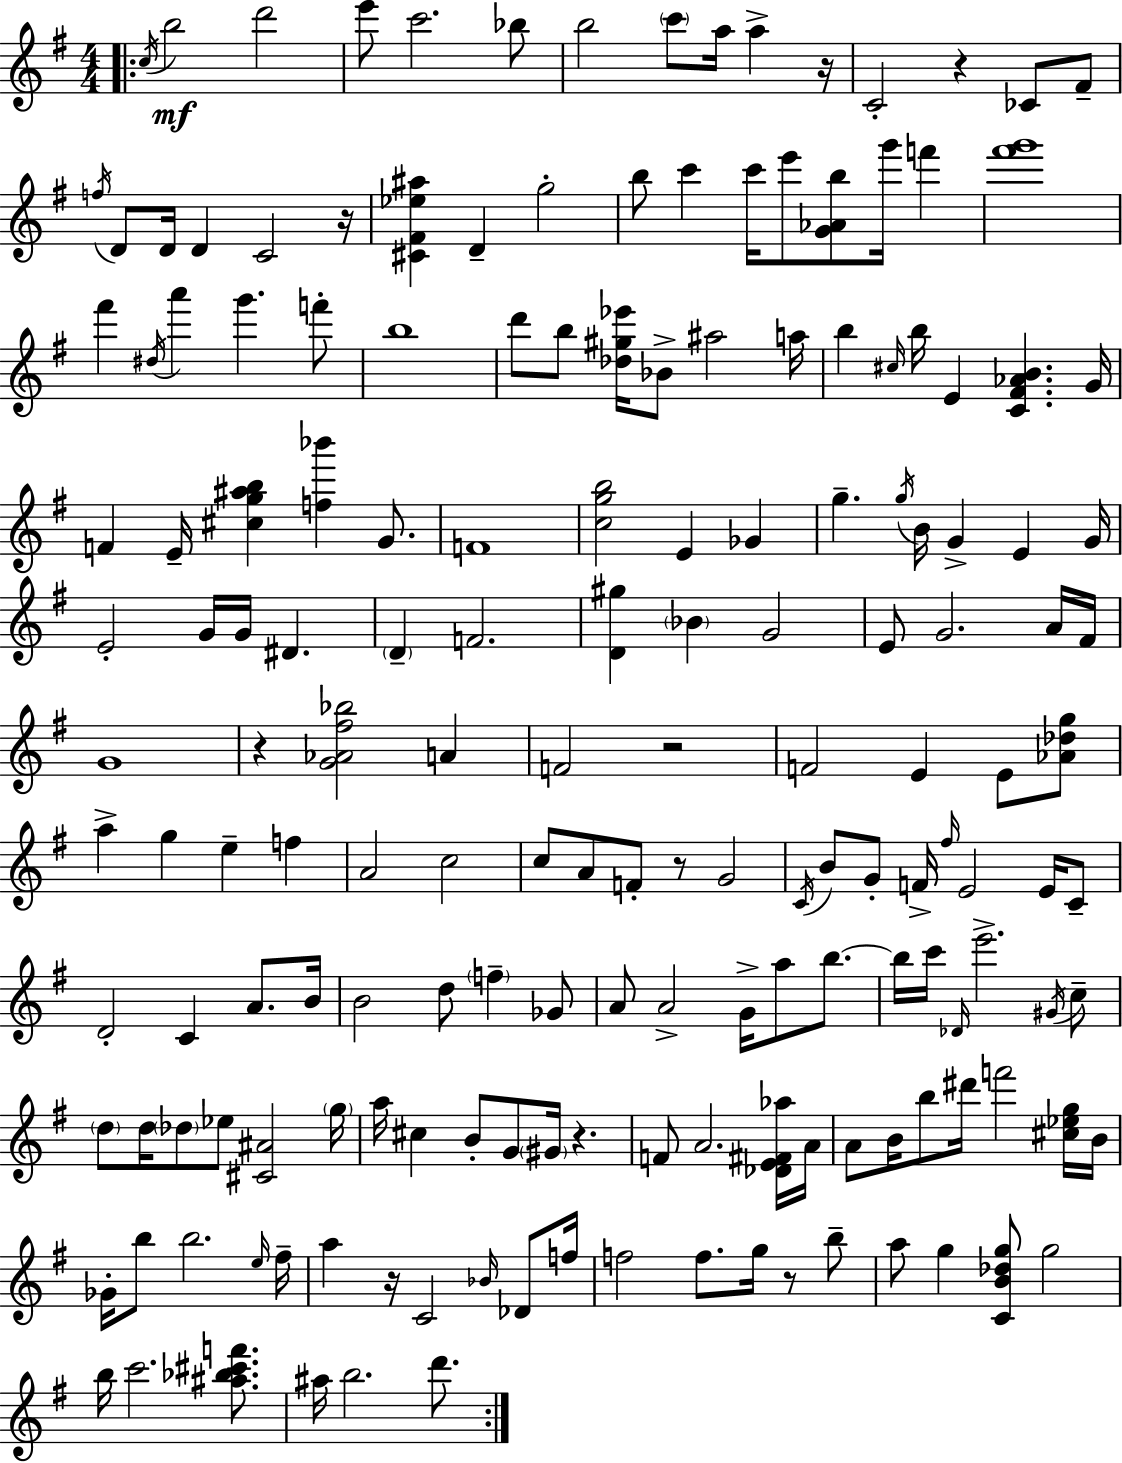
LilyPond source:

{
  \clef treble
  \numericTimeSignature
  \time 4/4
  \key e \minor
  \repeat volta 2 { \bar ".|:" \acciaccatura { c''16 }\mf b''2 d'''2 | e'''8 c'''2. bes''8 | b''2 \parenthesize c'''8 a''16 a''4-> r16 | c'2-. r4 ces'8 fis'8-- | \break \acciaccatura { f''16 } d'8 d'16 d'4 c'2 r16 | <cis' fis' ees'' ais''>4 d'4-- g''2-. | b''8 c'''4 c'''16 e'''8 <g' aes' b''>8 g'''16 f'''4 | <fis''' g'''>1 | \break fis'''4 \acciaccatura { dis''16 } a'''4 g'''4. f'''8-. | b''1 | d'''8 b''8 <des'' gis'' ees'''>16 bes'8-> ais''2 a''16 | b''4 \grace { cis''16 } b''16 e'4 <c' fis' aes' b'>4. g'16 | \break f'4 e'16-- <cis'' g'' ais'' b''>4 <f'' bes'''>4 g'8. | f'1 | <c'' g'' b''>2 e'4 ges'4 | g''4.-- \acciaccatura { g''16 } b'16 g'4-> e'4 g'16 | \break e'2-. g'16 g'16 dis'4. | \parenthesize d'4-- f'2. | <d' gis''>4 \parenthesize bes'4 g'2 | e'8 g'2. a'16 fis'16 | \break g'1 | r4 <g' aes' fis'' bes''>2 a'4 | f'2 r2 | f'2 e'4 e'8 <aes' des'' g''>8 | \break a''4-> g''4 e''4-- f''4 | a'2 c''2 | c''8 a'8 f'8-. r8 g'2 | \acciaccatura { c'16 } b'8 g'8-. f'16-> \grace { fis''16 } e'2 e'16 c'8-- | \break d'2-. c'4 a'8. b'16 | b'2 d''8 \parenthesize f''4-- ges'8 | a'8 a'2-> g'16-> a''8 b''8.~ | b''16 c'''16 \grace { des'16 } e'''2.-> \acciaccatura { gis'16 } c''8-- | \break \parenthesize d''8 d''16 \parenthesize des''8 ees''8 <cis' ais'>2 \parenthesize g''16 | a''16 cis''4 b'8-. g'8 \parenthesize gis'16 r4. | f'8 a'2. <des' e' fis' aes''>16 a'16 | a'8 b'16 b''8 dis'''16 f'''2 <cis'' ees'' g''>16 b'16 | \break ges'16-. b''8 b''2. \grace { e''16 } fis''16-- | a''4 r16 c'2 \grace { bes'16 } des'8 f''16 | f''2 f''8. g''16 r8 b''8-- | a''8 g''4 <c' b' des'' g''>8 g''2 | \break b''16 c'''2. <ais'' bes'' cis''' f'''>8. | ais''16 b''2. d'''8. | }
}